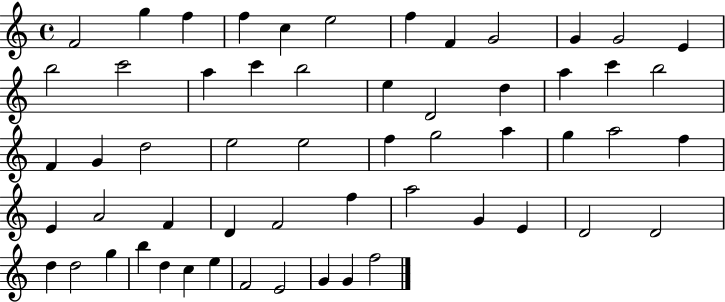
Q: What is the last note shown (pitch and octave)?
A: F5